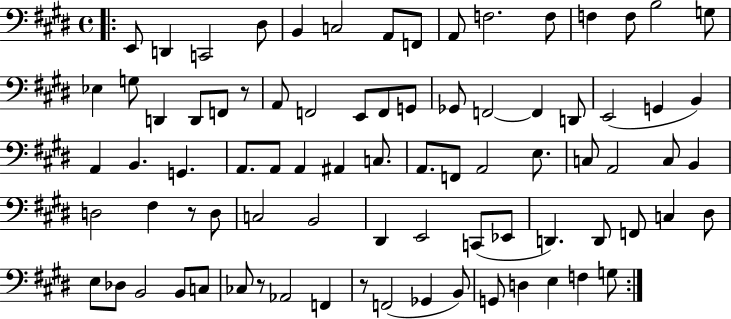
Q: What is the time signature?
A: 4/4